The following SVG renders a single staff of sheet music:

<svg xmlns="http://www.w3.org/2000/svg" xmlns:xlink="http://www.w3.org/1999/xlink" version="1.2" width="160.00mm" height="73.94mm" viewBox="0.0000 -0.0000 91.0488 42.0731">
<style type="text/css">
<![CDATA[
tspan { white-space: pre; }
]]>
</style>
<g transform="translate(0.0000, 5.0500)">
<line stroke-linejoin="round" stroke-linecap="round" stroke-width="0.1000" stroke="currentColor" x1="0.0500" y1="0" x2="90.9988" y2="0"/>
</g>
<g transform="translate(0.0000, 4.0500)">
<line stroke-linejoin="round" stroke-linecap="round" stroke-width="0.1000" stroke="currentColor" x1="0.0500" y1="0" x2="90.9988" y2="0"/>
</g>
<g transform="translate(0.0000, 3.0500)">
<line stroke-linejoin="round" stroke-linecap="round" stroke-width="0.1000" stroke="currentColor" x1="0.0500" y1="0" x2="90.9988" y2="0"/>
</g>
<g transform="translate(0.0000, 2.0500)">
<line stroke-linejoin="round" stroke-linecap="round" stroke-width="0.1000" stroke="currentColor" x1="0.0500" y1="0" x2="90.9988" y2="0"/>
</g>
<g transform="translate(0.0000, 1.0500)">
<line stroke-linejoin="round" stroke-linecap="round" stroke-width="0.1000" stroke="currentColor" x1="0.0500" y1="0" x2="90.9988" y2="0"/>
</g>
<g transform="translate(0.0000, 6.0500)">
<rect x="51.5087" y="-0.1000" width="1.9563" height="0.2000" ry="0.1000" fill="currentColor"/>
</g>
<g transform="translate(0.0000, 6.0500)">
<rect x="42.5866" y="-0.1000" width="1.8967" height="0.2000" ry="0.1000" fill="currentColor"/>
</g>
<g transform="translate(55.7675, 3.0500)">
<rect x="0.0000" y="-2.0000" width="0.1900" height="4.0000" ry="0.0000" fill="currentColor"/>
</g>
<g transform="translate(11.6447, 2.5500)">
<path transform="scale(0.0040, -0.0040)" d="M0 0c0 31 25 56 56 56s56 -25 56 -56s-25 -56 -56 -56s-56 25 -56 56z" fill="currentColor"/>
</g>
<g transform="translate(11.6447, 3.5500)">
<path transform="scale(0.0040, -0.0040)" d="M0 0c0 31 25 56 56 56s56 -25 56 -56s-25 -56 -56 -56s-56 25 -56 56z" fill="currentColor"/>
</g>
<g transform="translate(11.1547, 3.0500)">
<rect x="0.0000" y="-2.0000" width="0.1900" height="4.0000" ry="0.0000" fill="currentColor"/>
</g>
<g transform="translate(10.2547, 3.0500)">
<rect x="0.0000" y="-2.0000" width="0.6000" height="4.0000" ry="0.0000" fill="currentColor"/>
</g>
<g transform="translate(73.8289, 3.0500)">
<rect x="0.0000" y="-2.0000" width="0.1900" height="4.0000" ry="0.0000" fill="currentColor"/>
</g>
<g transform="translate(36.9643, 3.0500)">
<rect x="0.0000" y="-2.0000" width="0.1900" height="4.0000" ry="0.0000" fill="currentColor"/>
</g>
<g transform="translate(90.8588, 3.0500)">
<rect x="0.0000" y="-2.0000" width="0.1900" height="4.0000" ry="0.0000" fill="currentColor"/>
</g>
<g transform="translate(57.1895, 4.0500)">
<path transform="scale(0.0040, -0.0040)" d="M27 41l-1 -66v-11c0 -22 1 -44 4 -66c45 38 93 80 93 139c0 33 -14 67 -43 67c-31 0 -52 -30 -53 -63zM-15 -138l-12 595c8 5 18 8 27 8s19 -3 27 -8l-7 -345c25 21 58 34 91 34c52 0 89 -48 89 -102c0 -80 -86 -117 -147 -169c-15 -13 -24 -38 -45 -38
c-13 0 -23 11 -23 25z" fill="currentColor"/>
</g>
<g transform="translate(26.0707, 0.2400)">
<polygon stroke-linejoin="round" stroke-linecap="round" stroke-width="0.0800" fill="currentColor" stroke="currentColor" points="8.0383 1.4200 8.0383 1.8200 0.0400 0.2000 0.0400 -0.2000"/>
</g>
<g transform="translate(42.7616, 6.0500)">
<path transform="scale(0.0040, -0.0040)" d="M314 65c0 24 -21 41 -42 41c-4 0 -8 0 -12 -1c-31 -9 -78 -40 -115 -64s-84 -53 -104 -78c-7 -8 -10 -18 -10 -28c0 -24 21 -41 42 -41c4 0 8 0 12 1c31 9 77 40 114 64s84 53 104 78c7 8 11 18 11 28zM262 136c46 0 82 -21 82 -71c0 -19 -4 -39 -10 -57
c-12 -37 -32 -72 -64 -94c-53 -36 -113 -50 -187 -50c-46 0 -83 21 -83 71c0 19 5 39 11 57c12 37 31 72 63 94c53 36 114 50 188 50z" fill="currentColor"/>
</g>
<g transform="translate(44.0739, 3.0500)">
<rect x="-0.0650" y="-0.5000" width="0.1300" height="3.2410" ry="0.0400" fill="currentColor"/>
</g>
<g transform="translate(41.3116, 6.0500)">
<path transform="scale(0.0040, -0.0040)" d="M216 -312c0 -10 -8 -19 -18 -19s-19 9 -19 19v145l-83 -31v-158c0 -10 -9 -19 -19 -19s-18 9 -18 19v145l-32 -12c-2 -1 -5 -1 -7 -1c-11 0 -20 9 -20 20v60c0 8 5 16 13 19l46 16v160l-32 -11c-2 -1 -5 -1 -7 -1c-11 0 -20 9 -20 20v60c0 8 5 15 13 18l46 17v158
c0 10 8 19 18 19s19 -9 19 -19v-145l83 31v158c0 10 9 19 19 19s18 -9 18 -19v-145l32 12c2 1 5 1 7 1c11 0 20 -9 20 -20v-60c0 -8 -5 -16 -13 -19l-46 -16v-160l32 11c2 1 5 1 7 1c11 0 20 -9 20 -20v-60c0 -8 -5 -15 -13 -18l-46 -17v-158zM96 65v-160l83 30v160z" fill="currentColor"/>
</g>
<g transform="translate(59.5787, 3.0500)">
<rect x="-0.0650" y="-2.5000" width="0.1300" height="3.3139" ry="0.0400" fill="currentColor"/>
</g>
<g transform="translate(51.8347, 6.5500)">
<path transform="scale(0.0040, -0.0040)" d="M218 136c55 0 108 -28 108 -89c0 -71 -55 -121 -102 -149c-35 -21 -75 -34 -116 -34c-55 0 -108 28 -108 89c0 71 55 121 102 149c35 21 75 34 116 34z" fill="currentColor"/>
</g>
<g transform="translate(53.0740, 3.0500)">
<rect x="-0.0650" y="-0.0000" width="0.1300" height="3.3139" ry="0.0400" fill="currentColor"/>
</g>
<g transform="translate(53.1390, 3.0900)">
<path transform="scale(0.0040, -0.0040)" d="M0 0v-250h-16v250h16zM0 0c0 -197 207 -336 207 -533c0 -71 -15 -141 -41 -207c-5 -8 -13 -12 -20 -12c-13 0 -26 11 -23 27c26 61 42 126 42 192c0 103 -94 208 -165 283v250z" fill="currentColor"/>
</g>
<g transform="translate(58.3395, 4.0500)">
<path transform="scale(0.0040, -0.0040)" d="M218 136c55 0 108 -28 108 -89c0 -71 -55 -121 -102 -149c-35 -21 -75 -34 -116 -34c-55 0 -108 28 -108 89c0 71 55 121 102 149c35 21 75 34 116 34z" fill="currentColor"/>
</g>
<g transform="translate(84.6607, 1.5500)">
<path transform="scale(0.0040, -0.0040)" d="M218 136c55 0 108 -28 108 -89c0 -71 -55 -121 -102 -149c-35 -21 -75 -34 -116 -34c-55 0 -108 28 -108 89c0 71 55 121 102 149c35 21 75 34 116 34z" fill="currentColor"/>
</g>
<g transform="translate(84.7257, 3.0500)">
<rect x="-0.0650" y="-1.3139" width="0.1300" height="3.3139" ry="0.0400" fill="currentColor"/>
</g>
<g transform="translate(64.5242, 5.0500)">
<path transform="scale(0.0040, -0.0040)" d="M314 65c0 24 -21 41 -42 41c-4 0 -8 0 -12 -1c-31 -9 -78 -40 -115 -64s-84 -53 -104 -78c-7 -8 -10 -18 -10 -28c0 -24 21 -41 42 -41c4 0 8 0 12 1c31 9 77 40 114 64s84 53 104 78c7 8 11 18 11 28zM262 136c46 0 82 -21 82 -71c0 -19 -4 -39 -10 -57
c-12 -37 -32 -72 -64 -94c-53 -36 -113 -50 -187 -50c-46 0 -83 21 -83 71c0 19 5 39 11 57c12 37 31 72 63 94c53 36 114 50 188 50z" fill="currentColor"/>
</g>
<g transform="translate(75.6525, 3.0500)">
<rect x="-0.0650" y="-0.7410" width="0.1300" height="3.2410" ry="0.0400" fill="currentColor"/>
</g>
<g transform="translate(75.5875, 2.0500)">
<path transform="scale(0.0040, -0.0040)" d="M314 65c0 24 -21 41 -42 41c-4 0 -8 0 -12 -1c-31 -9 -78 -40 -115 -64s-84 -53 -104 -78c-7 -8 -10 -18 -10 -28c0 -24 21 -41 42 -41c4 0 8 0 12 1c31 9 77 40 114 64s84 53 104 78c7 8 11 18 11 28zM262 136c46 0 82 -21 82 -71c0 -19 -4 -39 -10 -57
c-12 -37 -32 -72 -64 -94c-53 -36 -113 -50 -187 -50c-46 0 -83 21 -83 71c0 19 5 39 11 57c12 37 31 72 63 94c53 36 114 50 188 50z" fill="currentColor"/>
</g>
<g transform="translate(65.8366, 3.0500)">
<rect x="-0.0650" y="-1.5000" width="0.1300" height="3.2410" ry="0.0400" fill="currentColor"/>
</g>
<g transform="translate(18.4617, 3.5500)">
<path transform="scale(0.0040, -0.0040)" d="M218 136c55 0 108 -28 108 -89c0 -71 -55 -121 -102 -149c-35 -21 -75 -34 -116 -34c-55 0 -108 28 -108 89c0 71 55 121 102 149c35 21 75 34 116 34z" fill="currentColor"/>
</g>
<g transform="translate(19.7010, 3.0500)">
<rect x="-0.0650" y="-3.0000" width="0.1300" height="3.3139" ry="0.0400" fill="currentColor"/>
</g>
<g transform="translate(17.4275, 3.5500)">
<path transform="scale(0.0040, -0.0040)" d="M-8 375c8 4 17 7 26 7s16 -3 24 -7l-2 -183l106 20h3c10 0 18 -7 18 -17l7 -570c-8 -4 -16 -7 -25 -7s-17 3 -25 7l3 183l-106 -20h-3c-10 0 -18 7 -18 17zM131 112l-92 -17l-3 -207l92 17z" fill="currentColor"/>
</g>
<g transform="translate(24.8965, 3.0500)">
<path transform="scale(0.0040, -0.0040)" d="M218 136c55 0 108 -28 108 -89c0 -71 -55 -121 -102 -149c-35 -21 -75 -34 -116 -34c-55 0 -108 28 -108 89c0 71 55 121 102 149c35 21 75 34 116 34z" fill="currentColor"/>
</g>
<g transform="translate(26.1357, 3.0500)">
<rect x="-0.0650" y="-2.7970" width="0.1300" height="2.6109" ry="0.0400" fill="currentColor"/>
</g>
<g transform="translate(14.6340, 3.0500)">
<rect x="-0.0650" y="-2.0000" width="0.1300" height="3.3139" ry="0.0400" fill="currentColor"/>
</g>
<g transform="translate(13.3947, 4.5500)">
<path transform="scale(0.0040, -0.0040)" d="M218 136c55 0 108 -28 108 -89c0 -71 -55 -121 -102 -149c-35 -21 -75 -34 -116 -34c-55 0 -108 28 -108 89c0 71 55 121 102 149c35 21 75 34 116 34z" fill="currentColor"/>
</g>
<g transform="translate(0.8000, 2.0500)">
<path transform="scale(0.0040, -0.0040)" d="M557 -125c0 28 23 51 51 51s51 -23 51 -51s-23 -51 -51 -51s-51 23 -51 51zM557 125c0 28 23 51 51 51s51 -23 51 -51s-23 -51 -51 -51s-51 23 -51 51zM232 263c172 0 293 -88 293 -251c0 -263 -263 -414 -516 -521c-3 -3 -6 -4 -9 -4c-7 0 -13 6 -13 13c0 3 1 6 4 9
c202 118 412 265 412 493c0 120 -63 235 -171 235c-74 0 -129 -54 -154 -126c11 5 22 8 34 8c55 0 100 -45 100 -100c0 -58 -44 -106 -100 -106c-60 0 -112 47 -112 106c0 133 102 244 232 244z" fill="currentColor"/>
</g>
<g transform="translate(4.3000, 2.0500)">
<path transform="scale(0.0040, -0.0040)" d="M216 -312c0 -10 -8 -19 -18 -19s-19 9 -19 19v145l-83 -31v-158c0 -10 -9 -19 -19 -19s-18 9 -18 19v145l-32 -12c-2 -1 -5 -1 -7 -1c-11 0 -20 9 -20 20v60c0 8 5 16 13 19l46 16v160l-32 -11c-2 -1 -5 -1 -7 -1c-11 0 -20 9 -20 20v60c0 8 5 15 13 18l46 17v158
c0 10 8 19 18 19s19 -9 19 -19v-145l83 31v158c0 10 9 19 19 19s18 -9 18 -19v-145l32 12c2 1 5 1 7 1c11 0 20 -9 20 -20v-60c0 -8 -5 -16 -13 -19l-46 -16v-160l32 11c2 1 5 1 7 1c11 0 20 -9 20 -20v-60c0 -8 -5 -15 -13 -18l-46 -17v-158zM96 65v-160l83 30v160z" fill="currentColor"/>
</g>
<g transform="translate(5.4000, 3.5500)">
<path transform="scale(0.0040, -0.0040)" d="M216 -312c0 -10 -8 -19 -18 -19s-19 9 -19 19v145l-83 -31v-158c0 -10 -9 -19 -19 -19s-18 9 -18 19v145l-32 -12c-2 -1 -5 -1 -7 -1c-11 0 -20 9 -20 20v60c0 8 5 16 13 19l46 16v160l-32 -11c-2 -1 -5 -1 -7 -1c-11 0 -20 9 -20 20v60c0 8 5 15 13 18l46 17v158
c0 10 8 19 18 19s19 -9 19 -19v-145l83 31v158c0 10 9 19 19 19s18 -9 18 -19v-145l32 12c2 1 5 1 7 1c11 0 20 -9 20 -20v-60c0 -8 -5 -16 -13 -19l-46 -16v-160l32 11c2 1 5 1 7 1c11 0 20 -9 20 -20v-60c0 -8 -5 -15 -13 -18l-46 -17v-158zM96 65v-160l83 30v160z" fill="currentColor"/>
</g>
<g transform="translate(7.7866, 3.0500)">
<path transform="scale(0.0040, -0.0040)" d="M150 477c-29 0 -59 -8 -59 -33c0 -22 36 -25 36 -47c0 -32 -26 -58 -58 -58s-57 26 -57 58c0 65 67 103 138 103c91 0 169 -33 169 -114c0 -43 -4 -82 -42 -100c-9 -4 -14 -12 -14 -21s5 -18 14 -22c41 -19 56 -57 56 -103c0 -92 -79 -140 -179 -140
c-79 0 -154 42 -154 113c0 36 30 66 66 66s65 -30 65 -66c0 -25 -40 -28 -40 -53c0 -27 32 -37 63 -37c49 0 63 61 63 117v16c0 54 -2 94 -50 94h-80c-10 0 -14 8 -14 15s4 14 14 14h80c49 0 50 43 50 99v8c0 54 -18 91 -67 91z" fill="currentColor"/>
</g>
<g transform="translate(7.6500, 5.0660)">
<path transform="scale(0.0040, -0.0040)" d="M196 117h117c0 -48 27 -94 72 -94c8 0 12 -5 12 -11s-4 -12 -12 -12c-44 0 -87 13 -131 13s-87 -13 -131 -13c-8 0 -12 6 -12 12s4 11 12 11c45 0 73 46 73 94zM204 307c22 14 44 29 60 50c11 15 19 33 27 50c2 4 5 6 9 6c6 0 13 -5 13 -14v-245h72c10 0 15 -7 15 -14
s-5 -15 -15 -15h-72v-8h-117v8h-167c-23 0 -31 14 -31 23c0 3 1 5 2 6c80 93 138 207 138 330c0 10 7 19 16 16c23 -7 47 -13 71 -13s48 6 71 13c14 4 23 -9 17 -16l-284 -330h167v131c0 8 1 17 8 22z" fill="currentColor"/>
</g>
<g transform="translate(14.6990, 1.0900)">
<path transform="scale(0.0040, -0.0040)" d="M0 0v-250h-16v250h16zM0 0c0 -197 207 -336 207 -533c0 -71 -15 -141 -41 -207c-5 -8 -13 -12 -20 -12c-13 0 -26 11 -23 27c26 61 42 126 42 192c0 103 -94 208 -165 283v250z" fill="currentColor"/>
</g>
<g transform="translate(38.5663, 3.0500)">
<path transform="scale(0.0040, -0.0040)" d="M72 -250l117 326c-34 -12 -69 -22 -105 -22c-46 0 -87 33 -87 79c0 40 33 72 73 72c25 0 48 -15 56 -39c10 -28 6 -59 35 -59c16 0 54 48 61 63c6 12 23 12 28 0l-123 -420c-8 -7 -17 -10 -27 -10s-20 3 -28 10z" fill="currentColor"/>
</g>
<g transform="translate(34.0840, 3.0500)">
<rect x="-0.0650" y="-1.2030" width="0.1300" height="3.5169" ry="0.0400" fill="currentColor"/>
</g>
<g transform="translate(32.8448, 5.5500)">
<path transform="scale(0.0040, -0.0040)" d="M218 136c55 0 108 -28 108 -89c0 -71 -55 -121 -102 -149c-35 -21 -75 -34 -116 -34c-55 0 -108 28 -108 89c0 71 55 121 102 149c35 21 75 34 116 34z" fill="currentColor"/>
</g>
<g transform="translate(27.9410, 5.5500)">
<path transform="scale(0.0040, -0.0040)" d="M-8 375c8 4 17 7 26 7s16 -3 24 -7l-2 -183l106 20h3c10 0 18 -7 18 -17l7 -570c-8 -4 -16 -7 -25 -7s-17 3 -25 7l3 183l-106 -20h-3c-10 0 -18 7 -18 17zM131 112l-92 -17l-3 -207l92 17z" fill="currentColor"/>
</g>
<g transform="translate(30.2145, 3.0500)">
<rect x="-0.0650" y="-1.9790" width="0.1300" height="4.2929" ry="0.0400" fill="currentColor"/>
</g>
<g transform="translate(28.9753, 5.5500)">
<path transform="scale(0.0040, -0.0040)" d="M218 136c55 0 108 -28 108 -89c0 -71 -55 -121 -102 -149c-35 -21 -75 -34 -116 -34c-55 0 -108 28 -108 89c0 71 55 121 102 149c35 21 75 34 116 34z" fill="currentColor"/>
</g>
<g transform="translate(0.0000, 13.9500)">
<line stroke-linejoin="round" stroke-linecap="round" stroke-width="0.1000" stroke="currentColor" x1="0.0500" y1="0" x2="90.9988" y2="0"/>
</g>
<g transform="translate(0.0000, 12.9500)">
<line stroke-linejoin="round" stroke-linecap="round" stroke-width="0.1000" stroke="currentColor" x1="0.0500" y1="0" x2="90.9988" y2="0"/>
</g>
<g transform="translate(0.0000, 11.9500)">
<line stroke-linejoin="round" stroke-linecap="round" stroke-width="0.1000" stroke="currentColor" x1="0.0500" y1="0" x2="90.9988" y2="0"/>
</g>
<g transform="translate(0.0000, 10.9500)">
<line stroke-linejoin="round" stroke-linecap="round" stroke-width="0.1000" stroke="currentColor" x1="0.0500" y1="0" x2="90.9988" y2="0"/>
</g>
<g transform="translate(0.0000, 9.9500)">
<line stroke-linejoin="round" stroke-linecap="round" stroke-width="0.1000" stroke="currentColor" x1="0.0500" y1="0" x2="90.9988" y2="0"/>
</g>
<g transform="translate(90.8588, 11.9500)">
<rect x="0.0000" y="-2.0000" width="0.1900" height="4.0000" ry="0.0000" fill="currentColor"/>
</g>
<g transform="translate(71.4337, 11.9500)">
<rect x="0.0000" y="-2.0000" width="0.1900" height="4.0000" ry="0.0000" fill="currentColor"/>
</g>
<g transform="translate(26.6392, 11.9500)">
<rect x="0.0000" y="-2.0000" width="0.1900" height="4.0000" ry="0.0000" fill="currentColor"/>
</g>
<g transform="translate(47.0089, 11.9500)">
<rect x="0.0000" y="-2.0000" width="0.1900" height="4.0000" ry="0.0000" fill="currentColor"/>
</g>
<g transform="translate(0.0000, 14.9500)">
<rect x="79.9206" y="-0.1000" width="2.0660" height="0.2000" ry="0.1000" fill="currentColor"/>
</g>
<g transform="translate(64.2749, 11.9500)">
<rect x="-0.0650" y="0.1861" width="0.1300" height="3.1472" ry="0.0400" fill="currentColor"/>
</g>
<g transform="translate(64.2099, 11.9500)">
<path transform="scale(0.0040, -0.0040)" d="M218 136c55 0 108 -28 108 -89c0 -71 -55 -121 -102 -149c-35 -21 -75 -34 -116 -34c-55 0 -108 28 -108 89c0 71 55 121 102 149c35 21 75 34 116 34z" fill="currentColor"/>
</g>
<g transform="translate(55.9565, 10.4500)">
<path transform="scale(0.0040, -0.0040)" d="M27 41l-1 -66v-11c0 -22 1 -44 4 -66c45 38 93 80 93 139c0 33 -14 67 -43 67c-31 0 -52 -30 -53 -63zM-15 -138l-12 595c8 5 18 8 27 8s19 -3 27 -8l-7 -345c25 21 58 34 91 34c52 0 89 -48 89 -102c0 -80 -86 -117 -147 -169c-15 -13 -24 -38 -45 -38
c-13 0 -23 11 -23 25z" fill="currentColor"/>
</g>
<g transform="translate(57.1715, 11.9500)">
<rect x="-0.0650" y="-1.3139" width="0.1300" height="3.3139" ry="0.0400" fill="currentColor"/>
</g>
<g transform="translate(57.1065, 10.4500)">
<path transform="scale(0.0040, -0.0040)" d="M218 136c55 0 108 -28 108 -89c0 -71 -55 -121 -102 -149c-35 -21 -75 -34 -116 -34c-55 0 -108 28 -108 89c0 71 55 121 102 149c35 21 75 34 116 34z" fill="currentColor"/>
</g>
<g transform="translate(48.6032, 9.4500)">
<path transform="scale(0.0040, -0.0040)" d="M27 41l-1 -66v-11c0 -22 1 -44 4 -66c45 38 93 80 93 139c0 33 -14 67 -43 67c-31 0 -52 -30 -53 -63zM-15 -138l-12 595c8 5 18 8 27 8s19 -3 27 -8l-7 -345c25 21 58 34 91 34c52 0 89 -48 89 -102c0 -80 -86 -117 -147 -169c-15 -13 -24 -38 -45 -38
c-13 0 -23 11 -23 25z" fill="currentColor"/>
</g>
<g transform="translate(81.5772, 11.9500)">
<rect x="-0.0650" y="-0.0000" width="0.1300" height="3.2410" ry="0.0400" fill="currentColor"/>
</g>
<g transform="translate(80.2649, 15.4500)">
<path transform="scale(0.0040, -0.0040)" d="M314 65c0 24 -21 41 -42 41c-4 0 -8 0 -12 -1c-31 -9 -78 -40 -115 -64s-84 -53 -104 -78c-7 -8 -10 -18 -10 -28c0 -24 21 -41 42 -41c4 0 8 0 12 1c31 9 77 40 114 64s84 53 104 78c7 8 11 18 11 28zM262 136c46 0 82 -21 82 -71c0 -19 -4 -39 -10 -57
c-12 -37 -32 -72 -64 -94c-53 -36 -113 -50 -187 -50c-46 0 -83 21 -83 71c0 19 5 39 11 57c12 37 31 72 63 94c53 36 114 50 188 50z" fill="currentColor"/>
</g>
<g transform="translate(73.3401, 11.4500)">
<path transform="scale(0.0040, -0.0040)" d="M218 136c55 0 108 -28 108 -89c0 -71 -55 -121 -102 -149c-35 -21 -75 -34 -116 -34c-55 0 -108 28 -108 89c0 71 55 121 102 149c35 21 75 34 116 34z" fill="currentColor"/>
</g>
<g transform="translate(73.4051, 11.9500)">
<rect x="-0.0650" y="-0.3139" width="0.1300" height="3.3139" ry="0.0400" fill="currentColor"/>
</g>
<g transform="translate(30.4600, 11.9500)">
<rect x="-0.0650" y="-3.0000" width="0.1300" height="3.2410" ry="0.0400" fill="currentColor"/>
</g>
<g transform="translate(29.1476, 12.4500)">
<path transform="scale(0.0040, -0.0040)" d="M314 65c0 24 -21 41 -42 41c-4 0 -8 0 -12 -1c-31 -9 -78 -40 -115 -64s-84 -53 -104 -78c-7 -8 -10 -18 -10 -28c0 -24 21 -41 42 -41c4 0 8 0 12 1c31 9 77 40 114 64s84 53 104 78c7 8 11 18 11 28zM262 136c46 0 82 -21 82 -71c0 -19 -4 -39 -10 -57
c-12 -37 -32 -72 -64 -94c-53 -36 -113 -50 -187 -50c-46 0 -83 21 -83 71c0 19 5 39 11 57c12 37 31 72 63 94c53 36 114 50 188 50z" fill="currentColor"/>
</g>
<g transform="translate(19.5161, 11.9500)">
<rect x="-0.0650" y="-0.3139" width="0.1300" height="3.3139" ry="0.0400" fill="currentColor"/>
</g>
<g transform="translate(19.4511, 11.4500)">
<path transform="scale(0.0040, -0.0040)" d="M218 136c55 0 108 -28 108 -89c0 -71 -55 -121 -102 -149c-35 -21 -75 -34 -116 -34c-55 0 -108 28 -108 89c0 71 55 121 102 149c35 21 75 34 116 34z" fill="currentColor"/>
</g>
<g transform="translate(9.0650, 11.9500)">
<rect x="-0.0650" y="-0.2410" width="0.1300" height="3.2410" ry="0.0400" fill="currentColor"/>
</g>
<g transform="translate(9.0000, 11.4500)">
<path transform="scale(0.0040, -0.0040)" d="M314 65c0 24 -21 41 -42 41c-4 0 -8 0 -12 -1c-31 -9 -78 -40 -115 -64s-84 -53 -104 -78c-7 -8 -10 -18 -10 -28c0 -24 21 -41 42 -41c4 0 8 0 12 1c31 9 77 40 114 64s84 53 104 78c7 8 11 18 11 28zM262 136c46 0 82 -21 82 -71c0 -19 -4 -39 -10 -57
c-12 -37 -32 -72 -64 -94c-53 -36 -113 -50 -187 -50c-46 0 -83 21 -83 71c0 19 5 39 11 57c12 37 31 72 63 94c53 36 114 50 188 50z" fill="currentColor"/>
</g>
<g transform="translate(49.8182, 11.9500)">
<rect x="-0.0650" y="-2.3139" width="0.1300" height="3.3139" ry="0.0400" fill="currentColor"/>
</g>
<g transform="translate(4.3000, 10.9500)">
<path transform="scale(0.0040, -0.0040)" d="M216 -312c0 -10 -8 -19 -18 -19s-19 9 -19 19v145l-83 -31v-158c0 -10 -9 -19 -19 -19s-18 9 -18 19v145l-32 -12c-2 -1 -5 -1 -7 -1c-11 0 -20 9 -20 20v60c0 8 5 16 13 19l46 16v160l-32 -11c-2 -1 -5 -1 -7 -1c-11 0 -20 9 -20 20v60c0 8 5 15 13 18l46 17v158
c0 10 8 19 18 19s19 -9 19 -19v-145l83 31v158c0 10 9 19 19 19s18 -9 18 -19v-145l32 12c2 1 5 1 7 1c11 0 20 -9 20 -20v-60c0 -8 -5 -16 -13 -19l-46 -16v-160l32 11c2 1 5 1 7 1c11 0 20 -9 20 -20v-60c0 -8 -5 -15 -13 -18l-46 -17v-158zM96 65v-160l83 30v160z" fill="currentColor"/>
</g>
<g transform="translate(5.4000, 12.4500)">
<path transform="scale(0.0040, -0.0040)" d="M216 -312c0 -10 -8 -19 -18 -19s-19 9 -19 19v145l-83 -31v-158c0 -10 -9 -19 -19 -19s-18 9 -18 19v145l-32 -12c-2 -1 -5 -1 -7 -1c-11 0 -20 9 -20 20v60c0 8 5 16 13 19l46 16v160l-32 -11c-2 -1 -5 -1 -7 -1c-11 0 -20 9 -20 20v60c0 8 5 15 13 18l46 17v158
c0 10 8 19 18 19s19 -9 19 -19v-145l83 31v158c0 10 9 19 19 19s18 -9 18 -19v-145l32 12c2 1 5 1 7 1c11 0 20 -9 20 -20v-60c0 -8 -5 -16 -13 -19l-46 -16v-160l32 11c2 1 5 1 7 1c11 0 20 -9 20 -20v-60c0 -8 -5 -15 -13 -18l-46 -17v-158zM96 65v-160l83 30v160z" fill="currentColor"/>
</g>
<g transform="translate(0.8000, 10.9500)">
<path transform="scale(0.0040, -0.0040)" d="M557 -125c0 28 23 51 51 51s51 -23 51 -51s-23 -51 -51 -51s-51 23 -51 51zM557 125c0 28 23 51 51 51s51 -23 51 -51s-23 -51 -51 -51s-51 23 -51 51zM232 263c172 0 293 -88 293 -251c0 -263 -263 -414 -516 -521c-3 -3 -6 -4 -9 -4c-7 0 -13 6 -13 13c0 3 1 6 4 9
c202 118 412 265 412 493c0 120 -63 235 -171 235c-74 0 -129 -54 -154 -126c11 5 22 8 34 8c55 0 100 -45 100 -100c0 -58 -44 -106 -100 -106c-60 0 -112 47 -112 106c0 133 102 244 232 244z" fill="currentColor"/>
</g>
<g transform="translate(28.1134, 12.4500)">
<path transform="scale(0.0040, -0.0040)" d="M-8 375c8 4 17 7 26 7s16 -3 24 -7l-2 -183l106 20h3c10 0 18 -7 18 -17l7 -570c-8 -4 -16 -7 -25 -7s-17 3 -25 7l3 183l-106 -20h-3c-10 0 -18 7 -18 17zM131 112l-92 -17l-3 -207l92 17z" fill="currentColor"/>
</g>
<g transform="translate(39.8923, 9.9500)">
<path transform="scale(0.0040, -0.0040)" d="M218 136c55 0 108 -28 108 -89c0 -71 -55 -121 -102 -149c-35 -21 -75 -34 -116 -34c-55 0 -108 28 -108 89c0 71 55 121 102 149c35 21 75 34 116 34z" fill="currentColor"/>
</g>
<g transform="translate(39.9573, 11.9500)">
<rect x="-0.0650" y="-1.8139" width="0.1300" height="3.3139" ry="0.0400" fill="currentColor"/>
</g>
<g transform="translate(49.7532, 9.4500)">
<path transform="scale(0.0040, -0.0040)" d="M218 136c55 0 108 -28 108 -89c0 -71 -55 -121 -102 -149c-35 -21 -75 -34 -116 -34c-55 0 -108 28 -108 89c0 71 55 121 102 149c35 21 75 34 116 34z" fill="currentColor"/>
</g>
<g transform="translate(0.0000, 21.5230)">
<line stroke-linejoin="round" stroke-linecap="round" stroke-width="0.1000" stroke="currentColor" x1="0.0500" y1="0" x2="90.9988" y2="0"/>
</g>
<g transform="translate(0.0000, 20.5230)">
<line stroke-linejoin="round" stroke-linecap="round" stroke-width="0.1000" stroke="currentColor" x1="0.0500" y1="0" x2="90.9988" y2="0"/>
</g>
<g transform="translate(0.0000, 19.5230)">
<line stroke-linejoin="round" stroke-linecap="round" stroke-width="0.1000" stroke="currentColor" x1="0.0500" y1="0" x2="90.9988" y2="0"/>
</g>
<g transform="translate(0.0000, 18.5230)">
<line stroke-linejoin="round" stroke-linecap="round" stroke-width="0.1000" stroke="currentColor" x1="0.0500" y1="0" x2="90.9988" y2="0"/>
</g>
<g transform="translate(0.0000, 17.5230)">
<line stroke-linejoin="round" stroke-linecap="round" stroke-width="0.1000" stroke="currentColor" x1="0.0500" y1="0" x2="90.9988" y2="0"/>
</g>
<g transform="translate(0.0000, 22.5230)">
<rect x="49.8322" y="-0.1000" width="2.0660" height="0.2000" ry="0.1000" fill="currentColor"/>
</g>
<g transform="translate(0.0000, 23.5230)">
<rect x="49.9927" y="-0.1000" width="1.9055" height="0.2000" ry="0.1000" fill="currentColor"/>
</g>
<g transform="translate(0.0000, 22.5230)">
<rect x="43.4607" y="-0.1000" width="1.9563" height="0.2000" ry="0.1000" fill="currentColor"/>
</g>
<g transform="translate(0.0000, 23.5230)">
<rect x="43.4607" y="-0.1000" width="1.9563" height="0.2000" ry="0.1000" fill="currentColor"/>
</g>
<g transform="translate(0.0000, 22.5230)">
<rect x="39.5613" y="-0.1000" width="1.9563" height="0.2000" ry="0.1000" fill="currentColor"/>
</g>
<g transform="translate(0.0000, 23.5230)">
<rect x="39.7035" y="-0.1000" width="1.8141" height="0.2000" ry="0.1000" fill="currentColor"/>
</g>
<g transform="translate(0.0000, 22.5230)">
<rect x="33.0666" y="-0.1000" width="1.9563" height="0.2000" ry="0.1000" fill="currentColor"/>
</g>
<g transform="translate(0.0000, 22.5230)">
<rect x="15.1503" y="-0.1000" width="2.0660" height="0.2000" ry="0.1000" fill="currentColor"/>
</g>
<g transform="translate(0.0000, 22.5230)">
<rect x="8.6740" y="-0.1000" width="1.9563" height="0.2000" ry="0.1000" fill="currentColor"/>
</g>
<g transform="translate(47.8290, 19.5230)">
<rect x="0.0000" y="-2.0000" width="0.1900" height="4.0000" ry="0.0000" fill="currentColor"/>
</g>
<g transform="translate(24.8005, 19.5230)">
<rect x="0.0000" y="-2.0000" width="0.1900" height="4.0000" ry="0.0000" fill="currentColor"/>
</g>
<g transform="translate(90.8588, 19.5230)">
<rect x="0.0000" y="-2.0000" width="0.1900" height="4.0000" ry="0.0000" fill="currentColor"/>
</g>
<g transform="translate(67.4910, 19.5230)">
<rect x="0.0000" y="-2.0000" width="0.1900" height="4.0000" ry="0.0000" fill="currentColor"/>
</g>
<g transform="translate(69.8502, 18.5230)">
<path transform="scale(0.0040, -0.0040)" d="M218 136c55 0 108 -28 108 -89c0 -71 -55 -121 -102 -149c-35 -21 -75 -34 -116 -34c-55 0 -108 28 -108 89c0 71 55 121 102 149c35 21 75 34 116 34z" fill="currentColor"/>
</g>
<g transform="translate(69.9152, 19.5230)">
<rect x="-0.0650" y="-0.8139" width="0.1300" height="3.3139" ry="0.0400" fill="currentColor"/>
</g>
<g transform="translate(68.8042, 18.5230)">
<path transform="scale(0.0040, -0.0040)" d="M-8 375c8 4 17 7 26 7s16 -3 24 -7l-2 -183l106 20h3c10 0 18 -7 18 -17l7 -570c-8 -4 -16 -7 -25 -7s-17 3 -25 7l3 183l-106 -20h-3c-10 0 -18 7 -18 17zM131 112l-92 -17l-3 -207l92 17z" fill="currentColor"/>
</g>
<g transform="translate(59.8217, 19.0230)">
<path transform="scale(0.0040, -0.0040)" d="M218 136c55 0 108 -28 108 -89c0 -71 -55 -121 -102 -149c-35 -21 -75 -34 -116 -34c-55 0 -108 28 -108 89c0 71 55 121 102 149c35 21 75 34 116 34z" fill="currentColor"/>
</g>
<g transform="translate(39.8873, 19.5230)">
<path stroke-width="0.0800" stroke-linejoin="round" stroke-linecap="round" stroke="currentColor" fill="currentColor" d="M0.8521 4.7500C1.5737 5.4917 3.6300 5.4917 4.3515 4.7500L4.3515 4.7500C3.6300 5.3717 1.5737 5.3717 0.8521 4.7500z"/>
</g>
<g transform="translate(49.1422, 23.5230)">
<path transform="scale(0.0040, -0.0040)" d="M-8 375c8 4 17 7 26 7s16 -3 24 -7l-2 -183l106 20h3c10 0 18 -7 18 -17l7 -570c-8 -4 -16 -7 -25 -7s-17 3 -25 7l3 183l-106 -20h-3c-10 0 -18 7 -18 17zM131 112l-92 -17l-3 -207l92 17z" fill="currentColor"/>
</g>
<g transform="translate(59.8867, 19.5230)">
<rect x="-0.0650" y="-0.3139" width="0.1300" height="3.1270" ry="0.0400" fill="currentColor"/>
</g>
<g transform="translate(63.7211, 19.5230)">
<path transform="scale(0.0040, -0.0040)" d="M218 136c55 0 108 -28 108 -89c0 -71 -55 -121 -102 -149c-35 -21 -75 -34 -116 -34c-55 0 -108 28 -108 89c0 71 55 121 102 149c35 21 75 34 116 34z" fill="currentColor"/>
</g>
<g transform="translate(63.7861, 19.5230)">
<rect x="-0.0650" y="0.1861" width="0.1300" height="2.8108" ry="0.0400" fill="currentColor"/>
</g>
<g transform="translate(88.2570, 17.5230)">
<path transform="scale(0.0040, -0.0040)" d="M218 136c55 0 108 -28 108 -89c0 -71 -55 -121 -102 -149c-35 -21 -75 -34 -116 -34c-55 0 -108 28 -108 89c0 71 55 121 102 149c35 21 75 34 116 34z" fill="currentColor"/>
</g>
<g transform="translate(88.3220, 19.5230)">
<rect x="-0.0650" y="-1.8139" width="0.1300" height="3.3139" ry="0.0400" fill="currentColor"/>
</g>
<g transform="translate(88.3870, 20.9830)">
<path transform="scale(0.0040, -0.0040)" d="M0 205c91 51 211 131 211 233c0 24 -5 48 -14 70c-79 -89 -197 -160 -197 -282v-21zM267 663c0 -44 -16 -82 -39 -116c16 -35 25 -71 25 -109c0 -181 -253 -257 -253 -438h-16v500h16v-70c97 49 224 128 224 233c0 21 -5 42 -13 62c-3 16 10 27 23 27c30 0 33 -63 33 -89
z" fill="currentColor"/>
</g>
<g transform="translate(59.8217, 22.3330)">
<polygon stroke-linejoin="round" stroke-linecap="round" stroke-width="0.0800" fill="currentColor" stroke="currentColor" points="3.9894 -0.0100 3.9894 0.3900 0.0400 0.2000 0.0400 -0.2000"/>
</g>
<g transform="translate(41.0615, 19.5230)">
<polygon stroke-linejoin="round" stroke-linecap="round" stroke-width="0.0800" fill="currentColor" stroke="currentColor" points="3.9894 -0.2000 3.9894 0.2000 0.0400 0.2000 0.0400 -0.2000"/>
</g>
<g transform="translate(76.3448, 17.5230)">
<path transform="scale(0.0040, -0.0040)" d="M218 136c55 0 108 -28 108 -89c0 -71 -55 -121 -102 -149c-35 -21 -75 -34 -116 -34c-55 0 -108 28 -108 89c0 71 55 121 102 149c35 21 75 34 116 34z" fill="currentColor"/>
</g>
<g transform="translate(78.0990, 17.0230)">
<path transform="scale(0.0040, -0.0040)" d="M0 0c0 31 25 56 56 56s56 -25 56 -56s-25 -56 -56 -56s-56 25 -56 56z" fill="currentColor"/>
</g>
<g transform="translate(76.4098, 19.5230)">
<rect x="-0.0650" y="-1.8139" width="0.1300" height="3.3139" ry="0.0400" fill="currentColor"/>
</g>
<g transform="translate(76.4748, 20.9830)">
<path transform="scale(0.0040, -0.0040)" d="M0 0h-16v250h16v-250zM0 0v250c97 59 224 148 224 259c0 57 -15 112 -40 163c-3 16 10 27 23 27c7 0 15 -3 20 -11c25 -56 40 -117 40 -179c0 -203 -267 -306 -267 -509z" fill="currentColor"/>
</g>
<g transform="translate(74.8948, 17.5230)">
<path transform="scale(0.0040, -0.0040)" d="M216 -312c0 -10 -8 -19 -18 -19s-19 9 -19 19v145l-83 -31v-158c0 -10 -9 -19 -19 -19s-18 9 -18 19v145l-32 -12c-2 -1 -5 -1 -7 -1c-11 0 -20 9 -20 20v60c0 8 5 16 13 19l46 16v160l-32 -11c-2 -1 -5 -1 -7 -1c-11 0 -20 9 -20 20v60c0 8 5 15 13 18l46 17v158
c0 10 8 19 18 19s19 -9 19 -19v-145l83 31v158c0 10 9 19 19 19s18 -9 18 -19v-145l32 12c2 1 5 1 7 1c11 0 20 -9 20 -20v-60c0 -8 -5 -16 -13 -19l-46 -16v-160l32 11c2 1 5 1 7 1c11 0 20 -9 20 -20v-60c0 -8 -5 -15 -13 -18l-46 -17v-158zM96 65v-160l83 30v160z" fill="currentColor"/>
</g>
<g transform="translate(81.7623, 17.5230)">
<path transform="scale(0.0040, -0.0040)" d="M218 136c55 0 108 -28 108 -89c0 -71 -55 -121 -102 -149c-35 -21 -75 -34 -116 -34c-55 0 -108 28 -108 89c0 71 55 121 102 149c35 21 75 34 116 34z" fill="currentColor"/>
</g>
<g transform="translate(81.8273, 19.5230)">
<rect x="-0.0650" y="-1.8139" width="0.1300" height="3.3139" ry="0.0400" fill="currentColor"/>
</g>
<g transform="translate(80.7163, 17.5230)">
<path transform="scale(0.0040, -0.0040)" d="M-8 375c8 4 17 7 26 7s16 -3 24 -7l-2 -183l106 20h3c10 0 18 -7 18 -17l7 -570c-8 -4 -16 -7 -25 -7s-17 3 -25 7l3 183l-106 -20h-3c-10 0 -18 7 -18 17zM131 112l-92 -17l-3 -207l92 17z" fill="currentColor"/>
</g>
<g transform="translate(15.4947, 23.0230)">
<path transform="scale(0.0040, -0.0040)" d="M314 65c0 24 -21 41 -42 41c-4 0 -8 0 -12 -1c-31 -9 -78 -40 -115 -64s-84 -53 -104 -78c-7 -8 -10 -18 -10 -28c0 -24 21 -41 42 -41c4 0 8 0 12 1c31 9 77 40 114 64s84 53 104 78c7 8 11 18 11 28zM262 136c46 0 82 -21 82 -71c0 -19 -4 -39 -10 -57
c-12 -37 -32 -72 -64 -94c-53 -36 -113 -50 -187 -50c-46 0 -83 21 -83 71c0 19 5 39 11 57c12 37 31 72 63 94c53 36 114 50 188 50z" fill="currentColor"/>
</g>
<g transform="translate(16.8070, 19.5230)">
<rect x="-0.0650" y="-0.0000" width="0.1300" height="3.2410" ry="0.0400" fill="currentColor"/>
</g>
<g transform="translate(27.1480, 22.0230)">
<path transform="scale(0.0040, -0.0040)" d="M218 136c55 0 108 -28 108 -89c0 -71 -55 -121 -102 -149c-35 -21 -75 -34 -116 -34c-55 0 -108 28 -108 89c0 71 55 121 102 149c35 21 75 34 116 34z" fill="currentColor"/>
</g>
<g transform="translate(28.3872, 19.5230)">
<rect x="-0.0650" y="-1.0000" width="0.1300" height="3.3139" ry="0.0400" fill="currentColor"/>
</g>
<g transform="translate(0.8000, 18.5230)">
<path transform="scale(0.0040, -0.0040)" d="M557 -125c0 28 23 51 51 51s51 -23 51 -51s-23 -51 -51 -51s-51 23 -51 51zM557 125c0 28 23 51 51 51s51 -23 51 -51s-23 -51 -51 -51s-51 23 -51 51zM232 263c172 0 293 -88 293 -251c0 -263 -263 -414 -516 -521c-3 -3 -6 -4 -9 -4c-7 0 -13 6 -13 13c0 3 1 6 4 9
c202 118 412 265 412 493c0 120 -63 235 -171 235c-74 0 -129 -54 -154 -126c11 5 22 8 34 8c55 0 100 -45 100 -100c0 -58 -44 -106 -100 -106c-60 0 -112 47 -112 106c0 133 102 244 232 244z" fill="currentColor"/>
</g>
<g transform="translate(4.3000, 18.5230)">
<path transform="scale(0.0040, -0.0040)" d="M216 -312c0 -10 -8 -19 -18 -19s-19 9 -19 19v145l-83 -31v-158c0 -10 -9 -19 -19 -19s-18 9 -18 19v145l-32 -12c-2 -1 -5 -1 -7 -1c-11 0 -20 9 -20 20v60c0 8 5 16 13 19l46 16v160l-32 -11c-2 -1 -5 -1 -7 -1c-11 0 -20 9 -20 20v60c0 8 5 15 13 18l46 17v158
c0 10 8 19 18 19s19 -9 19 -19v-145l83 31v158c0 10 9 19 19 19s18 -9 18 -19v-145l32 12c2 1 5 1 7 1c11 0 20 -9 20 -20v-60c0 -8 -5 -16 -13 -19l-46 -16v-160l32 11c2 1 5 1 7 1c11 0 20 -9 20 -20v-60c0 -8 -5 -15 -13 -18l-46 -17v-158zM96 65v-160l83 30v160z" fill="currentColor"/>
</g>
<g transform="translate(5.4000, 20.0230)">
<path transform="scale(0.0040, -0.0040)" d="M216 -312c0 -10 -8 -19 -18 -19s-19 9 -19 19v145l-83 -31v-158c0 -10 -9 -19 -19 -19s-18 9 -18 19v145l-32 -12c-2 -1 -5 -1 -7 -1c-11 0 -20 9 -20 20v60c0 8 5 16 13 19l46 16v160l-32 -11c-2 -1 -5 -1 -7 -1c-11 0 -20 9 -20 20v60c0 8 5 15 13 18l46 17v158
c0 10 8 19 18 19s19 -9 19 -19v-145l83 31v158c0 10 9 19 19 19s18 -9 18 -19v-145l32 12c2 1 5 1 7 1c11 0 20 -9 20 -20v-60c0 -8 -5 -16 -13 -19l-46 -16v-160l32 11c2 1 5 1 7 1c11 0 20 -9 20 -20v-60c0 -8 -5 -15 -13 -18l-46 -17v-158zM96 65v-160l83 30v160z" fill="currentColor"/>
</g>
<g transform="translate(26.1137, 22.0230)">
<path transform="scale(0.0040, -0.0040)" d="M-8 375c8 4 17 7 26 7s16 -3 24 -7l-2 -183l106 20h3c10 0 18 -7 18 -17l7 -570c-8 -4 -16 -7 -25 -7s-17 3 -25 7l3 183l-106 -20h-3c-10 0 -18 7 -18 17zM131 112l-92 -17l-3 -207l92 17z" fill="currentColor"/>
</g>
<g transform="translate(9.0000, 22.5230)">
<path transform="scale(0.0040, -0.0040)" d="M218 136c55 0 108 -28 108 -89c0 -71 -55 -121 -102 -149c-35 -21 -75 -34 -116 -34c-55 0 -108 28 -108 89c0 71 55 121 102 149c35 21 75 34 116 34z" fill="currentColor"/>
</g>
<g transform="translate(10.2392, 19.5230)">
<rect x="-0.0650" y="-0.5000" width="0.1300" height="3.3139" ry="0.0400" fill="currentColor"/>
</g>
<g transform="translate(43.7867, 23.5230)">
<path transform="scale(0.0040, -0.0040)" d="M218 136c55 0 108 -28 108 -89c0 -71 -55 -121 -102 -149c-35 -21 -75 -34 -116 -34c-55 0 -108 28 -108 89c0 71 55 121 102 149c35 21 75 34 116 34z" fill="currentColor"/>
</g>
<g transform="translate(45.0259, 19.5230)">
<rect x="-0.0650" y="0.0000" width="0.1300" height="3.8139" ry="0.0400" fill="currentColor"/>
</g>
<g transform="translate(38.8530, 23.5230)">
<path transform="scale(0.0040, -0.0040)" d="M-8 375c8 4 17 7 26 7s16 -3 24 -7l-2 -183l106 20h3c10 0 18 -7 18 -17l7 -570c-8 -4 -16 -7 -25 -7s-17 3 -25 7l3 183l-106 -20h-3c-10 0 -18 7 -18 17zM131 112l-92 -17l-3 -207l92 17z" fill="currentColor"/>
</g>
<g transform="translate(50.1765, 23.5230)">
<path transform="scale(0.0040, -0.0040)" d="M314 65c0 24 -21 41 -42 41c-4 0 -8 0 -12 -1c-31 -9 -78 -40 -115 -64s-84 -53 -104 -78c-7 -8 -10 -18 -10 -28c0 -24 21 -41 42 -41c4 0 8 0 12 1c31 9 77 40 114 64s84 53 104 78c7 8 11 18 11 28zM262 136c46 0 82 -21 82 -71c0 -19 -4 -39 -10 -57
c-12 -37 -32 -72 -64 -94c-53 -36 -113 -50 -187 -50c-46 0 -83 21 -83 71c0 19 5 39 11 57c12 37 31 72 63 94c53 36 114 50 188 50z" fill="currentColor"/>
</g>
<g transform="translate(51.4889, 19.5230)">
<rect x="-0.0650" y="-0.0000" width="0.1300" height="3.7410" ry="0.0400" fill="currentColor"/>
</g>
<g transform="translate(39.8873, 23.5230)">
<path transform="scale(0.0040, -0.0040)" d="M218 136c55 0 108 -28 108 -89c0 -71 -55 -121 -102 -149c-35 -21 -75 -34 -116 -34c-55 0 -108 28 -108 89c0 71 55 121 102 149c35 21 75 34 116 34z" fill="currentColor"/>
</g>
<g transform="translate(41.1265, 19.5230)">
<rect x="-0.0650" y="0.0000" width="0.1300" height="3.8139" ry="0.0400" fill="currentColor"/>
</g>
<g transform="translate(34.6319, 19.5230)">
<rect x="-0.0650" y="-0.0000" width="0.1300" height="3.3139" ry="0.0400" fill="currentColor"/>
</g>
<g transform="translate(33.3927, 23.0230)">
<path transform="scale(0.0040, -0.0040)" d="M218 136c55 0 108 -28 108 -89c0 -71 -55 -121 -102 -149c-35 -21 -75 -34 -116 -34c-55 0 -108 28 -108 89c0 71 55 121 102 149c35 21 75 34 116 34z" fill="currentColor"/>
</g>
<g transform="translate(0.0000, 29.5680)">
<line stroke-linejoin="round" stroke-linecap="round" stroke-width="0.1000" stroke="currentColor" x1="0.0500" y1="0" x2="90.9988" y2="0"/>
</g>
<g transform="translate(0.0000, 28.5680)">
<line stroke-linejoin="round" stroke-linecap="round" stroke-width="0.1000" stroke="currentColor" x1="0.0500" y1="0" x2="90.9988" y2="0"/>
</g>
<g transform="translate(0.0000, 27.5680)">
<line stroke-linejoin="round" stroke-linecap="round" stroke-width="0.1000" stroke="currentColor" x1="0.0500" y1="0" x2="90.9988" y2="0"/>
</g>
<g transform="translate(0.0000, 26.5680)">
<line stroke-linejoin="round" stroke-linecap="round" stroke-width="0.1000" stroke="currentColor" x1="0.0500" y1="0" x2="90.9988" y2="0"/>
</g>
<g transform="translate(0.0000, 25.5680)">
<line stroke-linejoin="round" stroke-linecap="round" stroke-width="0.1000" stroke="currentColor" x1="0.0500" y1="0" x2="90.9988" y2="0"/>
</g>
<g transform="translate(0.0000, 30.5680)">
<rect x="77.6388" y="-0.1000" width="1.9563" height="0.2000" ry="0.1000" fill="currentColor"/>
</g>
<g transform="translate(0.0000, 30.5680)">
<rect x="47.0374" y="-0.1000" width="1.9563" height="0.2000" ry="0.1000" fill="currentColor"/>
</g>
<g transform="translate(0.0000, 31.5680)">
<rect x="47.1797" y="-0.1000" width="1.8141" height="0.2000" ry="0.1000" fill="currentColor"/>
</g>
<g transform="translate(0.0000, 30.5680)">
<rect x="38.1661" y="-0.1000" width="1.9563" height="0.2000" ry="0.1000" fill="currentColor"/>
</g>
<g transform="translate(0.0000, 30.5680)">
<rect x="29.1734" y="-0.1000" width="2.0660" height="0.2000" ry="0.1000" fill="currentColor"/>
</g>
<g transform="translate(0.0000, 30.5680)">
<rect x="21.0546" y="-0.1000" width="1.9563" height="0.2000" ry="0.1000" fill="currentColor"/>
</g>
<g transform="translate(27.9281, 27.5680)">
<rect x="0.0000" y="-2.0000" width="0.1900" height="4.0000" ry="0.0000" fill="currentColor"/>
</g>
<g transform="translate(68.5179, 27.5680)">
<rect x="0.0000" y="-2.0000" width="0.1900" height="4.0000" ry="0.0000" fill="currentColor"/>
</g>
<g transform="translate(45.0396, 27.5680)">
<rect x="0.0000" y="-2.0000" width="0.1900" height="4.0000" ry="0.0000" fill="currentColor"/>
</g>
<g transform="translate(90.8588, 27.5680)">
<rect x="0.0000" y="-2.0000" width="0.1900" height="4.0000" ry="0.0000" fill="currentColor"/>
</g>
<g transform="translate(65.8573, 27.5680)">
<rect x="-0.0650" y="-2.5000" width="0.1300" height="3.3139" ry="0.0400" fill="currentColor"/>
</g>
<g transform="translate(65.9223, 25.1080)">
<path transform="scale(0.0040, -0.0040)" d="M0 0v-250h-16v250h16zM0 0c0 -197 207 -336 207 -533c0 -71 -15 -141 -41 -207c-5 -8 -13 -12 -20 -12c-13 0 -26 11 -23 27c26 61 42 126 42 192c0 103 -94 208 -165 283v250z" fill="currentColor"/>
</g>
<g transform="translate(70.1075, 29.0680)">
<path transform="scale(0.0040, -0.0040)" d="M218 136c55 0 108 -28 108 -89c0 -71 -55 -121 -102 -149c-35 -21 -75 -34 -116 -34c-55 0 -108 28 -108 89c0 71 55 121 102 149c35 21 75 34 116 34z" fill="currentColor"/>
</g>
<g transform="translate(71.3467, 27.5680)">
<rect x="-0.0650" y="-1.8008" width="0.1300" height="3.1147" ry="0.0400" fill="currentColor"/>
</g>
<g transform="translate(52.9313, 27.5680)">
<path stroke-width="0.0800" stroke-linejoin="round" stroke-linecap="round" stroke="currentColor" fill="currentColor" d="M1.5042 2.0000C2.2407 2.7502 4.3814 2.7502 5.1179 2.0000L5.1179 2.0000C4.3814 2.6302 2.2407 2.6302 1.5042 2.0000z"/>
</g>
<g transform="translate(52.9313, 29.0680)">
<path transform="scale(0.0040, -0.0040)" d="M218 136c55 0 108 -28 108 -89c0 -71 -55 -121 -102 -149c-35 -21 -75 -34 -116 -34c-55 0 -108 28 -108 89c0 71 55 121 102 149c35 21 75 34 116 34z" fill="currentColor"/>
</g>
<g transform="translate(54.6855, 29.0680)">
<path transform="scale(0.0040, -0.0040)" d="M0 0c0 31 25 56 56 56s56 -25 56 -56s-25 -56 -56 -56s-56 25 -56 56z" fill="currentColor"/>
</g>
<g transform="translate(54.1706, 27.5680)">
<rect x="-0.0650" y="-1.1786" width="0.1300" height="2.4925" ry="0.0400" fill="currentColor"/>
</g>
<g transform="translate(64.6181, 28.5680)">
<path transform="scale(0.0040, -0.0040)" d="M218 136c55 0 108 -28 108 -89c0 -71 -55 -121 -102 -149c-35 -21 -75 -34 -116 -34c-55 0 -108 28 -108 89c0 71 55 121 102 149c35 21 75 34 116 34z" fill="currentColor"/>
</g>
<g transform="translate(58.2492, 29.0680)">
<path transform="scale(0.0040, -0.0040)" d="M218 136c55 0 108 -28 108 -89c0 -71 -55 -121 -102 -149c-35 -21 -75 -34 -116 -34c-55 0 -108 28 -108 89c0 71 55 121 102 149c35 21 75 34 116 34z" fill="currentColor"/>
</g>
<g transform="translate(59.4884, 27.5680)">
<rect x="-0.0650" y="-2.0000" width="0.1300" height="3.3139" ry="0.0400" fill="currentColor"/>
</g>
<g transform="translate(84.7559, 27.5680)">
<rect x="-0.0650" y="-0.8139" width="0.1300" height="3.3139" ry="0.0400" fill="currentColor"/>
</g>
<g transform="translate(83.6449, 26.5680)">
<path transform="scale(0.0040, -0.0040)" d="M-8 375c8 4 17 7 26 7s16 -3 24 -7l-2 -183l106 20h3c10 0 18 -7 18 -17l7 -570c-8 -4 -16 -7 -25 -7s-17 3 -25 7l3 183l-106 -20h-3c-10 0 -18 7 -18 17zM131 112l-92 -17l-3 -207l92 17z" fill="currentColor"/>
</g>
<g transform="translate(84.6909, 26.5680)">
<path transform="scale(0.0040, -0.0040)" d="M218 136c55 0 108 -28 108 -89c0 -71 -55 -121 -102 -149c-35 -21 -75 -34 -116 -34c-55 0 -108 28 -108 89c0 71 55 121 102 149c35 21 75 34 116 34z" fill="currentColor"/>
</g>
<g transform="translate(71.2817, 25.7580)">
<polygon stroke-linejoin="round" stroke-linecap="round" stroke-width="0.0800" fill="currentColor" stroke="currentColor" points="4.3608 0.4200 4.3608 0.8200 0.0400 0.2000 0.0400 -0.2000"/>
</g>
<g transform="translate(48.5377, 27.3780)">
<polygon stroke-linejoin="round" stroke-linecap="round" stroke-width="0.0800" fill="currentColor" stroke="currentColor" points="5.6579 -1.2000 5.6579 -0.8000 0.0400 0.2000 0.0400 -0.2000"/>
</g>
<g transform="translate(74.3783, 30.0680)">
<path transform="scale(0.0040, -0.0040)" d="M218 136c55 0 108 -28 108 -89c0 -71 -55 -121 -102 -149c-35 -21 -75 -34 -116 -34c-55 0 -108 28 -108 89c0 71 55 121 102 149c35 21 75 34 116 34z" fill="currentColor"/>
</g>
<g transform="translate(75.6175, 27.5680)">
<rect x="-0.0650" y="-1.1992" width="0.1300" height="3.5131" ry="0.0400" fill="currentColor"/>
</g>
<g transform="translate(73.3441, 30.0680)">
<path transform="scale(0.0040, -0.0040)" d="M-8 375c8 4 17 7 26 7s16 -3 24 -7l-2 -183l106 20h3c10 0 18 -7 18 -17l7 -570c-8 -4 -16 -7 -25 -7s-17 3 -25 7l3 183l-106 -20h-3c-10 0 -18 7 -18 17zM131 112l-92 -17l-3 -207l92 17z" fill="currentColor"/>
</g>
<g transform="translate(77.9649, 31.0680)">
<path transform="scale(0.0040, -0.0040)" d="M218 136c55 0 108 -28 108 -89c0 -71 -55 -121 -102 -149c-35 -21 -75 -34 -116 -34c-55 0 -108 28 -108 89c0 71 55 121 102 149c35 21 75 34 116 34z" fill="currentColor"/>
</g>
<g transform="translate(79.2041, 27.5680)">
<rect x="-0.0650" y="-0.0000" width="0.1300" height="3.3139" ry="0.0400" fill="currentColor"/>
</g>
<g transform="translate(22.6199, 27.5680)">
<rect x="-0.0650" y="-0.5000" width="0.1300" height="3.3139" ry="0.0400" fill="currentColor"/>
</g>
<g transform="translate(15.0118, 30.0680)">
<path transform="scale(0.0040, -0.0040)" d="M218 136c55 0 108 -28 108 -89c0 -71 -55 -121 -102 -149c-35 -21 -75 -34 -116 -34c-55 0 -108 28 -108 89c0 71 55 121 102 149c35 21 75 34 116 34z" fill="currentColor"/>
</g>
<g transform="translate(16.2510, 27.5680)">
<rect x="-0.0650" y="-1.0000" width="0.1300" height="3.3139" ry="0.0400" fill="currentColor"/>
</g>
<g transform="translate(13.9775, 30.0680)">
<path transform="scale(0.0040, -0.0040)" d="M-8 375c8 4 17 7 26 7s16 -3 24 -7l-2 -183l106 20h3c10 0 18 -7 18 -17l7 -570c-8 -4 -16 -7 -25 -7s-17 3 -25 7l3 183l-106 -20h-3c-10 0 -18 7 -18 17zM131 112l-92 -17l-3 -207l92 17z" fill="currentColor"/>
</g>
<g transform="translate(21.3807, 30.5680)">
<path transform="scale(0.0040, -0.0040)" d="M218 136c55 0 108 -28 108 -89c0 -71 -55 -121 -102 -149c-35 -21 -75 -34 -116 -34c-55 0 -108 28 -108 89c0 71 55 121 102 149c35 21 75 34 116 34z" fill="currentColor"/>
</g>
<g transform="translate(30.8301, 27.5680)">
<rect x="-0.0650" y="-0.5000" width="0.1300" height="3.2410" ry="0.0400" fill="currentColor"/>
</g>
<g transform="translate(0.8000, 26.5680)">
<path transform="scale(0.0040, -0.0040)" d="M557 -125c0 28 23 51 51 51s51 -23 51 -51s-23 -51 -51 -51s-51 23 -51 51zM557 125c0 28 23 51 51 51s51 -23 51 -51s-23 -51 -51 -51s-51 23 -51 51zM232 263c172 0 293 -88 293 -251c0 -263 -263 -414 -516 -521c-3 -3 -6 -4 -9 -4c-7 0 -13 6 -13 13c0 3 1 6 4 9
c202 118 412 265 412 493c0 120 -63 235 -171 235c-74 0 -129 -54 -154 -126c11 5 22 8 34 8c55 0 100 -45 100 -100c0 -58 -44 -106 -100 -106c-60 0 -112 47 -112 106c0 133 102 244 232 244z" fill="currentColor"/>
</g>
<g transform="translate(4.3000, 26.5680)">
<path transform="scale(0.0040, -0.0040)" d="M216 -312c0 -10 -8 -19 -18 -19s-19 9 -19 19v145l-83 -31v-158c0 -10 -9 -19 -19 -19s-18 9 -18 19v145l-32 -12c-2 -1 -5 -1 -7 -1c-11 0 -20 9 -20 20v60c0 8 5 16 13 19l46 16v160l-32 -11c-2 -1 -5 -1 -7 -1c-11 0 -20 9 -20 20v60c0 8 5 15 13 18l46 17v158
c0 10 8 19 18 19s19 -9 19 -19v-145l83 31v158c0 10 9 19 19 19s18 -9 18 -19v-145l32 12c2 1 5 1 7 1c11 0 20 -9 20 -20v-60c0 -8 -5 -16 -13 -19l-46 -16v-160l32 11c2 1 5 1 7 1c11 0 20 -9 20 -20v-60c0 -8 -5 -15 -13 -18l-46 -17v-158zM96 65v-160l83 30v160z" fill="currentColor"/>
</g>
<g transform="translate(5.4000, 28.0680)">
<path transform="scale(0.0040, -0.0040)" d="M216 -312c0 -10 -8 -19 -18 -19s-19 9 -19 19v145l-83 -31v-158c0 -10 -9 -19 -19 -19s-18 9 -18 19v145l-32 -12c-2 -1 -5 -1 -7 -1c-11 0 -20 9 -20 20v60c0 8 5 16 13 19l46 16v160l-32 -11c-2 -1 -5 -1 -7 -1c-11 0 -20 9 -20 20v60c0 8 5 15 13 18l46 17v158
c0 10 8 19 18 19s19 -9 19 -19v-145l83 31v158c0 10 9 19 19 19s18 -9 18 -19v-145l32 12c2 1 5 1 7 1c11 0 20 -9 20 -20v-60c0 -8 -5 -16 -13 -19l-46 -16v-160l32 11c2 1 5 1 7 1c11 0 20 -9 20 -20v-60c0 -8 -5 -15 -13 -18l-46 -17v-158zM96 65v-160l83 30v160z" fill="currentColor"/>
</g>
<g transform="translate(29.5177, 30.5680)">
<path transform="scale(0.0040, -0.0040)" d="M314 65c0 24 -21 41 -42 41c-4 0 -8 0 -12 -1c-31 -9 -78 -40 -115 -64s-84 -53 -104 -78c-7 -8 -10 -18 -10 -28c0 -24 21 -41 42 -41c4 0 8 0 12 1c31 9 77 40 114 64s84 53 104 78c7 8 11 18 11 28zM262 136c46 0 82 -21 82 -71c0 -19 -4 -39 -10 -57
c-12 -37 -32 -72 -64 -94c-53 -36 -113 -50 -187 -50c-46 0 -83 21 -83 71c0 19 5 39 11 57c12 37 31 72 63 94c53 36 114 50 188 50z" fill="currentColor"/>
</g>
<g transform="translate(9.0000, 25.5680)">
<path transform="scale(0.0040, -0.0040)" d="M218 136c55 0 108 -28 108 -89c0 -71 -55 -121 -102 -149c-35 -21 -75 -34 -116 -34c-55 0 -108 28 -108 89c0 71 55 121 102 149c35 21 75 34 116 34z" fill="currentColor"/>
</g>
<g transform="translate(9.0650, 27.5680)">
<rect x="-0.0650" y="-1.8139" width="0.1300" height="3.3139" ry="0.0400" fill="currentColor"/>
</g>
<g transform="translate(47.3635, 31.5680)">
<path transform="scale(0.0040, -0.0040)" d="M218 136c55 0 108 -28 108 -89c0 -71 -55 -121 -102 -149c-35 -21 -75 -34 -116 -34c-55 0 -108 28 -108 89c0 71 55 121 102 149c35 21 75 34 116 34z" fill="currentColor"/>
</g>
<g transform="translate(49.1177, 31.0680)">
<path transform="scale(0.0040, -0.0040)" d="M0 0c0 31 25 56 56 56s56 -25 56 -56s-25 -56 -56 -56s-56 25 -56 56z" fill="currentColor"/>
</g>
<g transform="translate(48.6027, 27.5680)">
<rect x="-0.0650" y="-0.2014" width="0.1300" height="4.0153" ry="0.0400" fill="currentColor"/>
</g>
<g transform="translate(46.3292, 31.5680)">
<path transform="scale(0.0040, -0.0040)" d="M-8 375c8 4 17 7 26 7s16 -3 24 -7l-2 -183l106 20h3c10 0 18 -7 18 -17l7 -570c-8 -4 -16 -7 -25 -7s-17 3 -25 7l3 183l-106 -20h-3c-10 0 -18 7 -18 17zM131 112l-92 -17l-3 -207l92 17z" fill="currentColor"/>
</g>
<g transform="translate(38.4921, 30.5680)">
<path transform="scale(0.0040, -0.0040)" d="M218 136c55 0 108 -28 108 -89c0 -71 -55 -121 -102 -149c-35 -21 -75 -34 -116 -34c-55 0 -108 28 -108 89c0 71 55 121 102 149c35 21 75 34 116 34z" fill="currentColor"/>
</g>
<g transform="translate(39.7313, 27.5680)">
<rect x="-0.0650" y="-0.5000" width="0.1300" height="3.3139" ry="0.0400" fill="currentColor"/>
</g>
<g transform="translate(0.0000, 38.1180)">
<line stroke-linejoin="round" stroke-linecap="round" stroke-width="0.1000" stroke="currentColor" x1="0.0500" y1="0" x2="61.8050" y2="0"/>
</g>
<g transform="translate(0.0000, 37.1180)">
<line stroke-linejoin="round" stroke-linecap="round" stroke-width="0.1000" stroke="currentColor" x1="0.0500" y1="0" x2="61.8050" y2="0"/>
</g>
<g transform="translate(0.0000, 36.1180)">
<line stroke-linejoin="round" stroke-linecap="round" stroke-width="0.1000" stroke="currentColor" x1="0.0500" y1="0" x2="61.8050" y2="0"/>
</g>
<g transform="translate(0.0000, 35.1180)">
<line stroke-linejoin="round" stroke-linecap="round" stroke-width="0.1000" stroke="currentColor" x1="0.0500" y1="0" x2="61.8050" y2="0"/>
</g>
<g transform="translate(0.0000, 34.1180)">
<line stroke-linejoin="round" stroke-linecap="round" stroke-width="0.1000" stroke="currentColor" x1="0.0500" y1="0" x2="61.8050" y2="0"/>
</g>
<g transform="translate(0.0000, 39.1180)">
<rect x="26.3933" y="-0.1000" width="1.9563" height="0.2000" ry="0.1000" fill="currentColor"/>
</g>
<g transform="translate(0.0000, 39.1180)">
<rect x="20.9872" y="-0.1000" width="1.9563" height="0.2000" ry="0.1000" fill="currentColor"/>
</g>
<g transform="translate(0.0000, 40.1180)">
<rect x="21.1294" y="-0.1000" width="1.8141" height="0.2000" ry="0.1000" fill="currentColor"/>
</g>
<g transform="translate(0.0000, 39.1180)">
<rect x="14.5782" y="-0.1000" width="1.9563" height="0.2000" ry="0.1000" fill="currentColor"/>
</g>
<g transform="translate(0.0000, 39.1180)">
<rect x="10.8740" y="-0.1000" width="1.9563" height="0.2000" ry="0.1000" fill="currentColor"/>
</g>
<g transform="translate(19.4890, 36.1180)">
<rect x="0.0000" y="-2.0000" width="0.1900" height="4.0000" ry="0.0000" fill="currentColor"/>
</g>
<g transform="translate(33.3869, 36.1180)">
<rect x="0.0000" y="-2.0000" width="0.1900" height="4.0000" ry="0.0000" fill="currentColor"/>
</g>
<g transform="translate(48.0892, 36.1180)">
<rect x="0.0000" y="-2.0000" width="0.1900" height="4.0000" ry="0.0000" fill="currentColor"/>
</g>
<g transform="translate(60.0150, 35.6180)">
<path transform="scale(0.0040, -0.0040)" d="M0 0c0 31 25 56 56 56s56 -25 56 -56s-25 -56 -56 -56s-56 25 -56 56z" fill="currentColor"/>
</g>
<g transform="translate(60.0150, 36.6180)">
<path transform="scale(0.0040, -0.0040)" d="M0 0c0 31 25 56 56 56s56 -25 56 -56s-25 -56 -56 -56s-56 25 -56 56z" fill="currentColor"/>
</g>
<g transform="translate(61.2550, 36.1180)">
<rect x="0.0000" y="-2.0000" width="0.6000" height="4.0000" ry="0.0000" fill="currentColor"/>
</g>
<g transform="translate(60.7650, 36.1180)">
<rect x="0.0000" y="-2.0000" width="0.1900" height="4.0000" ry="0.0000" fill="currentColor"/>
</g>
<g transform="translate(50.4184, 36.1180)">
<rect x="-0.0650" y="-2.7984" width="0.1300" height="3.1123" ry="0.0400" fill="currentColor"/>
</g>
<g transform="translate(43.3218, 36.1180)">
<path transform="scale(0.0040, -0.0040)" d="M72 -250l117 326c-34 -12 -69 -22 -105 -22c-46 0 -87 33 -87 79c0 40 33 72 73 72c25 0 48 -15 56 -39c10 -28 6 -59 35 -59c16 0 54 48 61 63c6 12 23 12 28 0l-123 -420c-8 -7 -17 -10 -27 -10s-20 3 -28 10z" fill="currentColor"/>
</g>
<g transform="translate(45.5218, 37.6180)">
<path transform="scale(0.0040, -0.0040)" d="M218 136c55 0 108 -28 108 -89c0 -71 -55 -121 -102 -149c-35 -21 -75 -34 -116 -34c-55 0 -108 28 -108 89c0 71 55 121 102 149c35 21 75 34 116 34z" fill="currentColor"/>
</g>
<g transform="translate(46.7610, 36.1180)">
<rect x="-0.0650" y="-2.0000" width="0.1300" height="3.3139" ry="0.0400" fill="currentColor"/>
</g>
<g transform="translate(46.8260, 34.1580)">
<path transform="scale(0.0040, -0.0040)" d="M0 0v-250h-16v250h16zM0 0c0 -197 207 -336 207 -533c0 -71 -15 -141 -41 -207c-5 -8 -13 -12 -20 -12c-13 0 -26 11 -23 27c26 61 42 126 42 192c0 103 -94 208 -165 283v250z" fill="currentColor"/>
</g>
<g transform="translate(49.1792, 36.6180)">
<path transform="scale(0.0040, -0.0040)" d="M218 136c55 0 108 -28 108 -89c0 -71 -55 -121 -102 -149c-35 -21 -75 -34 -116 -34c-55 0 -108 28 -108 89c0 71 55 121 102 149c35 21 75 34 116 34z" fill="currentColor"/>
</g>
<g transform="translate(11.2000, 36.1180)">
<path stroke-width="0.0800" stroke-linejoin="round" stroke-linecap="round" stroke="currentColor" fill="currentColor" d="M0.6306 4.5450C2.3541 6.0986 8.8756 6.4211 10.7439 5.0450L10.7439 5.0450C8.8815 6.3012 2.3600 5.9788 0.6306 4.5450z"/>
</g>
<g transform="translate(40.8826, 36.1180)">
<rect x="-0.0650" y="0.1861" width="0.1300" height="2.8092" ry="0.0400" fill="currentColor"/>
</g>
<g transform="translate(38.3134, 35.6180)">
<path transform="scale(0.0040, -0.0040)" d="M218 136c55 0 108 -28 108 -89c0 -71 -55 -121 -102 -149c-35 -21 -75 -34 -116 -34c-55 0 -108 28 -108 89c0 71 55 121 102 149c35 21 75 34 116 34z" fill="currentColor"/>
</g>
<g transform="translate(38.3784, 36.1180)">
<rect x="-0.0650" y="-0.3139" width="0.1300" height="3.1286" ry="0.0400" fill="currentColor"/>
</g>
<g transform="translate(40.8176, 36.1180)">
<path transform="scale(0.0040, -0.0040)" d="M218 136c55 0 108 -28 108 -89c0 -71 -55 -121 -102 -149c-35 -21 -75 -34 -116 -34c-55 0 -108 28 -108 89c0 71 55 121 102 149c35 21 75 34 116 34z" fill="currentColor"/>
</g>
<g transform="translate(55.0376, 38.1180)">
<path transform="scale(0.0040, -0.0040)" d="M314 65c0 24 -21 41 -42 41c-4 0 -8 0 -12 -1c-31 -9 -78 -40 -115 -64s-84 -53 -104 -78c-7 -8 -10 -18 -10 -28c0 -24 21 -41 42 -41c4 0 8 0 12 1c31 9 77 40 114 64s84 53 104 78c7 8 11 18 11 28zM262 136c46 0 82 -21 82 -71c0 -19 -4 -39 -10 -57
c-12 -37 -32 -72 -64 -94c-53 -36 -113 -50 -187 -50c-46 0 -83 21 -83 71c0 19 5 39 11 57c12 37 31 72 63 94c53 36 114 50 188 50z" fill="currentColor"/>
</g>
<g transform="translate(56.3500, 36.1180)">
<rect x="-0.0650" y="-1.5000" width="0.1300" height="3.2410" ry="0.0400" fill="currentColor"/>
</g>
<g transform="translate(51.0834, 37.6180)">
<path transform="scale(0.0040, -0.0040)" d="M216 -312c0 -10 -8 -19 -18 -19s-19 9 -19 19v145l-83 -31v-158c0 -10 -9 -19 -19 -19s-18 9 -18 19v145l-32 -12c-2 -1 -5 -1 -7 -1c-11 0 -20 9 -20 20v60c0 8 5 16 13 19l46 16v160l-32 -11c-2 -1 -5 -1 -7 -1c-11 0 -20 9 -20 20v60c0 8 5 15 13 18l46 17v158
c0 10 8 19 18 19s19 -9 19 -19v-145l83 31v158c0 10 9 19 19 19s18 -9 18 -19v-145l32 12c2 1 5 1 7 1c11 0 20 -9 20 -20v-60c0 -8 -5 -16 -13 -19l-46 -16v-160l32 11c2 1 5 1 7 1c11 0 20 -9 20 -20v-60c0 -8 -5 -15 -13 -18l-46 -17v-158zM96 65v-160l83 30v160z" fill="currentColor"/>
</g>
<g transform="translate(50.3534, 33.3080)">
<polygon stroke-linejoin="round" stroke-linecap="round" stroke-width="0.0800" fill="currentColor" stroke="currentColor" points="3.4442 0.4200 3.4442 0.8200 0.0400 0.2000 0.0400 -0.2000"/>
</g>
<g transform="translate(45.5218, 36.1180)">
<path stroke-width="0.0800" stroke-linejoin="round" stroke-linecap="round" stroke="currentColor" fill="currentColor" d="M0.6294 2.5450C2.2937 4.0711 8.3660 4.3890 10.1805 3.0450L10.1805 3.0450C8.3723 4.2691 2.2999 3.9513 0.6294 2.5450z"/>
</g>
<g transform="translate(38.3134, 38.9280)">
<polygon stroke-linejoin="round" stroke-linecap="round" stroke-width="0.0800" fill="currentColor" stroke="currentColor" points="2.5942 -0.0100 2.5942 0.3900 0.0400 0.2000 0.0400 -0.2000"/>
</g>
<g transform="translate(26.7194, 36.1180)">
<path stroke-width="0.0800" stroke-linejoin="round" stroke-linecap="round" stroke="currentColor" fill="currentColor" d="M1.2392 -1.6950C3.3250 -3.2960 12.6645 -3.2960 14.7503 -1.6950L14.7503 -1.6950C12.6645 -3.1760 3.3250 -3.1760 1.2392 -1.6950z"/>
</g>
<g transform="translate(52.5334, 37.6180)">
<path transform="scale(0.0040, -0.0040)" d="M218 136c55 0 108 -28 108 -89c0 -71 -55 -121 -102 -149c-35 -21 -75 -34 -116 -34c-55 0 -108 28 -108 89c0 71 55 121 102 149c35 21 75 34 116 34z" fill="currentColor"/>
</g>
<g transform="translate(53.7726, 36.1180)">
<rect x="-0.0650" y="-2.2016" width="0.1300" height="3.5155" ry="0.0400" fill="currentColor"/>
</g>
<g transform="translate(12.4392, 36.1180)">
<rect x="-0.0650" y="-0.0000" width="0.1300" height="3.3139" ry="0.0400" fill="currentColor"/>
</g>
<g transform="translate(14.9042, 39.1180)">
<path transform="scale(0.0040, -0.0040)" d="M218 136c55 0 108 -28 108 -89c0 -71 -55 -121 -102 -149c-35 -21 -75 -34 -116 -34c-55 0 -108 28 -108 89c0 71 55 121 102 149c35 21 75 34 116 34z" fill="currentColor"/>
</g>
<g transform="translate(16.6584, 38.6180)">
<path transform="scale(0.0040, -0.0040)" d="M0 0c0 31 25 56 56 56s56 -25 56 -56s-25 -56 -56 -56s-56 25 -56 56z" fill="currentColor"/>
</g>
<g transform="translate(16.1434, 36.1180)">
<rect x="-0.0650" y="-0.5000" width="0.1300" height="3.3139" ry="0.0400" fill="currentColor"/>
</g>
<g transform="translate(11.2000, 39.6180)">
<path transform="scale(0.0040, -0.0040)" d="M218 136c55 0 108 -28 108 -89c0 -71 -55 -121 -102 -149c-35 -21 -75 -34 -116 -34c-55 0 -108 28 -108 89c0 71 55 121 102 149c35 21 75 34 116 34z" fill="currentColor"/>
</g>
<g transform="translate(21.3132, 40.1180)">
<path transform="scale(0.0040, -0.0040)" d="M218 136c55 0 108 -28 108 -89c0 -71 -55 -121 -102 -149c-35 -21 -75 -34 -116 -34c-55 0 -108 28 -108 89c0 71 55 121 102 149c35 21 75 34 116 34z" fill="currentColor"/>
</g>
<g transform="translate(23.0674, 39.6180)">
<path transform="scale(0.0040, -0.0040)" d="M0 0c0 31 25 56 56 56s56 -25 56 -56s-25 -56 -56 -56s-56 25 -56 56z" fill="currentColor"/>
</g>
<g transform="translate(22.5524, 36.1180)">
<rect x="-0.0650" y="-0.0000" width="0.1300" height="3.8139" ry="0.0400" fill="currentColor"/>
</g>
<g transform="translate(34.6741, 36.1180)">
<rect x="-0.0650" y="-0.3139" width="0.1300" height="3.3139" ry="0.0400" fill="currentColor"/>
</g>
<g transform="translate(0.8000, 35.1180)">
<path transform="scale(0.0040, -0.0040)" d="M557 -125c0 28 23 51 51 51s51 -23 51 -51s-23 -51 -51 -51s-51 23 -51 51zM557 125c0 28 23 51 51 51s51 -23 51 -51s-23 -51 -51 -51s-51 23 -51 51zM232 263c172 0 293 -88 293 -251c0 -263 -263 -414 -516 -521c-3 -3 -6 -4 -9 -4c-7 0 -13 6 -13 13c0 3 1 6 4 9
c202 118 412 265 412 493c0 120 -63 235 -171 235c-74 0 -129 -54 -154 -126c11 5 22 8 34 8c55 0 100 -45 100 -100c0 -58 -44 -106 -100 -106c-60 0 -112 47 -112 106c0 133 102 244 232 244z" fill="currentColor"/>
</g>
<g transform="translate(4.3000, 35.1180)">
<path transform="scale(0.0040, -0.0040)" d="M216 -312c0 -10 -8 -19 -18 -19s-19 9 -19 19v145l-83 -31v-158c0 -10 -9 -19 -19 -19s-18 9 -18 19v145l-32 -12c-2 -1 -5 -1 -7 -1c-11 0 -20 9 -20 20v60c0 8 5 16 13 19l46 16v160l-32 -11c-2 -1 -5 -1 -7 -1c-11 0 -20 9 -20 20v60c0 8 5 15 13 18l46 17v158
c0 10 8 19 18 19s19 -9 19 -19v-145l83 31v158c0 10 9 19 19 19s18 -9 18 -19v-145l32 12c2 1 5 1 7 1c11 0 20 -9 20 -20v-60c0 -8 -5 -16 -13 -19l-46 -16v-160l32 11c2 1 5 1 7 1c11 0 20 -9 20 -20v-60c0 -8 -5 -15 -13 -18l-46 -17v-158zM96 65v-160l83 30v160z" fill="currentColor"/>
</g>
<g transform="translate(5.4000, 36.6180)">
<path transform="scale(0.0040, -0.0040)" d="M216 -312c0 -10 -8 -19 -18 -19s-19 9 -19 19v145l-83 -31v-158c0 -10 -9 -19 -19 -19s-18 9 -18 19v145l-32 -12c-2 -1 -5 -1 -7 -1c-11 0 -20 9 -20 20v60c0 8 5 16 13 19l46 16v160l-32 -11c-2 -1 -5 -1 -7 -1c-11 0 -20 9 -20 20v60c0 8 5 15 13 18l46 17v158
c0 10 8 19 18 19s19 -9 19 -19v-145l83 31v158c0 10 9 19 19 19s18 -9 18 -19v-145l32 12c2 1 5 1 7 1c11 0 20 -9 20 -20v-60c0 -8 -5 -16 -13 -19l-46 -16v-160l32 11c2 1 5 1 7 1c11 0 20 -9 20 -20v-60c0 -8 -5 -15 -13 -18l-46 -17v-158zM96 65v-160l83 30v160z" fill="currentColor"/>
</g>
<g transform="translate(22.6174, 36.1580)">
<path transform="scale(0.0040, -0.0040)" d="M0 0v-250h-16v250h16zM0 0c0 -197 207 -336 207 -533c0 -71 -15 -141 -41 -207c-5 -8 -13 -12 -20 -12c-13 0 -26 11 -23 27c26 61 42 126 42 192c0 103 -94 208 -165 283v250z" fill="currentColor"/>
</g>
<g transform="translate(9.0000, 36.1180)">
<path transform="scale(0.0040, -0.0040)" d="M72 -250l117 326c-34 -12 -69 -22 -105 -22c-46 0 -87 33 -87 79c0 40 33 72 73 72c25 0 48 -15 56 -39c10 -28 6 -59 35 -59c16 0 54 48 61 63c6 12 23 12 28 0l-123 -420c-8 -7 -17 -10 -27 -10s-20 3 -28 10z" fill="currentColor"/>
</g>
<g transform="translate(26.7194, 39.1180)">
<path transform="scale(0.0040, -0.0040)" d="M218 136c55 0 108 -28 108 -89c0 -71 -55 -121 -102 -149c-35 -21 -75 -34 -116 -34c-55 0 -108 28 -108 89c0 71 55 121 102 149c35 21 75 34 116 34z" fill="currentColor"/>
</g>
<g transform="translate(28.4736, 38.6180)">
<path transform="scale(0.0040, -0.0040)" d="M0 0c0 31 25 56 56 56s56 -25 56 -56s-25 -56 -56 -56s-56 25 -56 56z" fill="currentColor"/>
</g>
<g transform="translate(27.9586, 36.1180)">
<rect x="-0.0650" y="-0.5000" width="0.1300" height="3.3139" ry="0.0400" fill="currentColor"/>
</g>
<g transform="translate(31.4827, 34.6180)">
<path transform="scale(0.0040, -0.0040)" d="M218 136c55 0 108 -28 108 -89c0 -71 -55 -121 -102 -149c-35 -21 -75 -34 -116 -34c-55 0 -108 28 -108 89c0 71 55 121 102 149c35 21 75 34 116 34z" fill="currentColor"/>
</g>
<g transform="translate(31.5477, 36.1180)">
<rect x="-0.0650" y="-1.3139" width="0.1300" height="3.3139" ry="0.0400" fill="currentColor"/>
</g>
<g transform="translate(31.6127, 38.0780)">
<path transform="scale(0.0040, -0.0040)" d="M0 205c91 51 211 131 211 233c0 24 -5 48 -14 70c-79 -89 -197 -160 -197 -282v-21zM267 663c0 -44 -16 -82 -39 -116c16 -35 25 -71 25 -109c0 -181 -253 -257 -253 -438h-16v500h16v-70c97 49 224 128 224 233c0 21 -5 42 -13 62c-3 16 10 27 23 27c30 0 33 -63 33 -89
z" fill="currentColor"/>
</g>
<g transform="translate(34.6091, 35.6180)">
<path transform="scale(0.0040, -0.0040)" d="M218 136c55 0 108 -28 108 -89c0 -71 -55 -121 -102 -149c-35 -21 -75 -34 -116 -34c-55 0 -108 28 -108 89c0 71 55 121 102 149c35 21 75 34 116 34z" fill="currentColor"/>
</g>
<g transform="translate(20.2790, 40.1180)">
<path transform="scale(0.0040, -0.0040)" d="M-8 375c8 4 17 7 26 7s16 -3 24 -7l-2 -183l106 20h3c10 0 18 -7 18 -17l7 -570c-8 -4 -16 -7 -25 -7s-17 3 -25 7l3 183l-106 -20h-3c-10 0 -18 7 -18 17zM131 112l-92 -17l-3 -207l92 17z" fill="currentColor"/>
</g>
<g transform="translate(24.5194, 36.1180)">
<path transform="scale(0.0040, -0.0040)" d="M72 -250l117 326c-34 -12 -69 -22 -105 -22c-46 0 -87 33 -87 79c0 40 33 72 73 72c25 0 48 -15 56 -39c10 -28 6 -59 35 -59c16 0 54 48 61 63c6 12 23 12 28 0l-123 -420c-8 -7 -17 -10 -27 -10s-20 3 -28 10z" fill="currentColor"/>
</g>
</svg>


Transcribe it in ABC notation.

X:1
T:
M:3/4
L:1/8
K:D clef=bass
|: A,, =C,2 D, =F,, =F,, | z ^E,,4 D,, | _B,,2 G,,4 | F,4 G,2 |
E,4 E,2 | =C,4 A,2 | _B,2 _G,2 D,2 | E,2 D,,4 |
E,,2 D,,4 | =F,,2 D,,2 =C,,- =C,, | =C,,4 E, D, | =F,2 ^A,3/2 =A,2 =A,/2 |
A,2 =F,,2 E,,2 | E,,4 E,,2 | =C,,3/2 A,,3/2- A,,2 B,, | A,, =F,, D,,2 =F,2 |
z (D,,2 E,,3 | =C,,3/2) z (E,,3 G,/2 | E,2 E, D,) z (A,, | C, ^A,, G,,4) :|